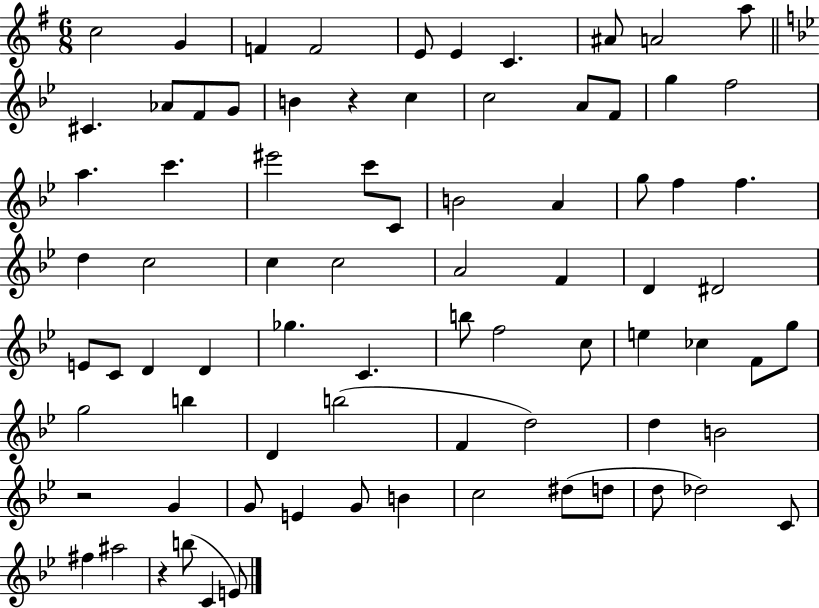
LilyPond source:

{
  \clef treble
  \numericTimeSignature
  \time 6/8
  \key g \major
  c''2 g'4 | f'4 f'2 | e'8 e'4 c'4. | ais'8 a'2 a''8 | \break \bar "||" \break \key bes \major cis'4. aes'8 f'8 g'8 | b'4 r4 c''4 | c''2 a'8 f'8 | g''4 f''2 | \break a''4. c'''4. | eis'''2 c'''8 c'8 | b'2 a'4 | g''8 f''4 f''4. | \break d''4 c''2 | c''4 c''2 | a'2 f'4 | d'4 dis'2 | \break e'8 c'8 d'4 d'4 | ges''4. c'4. | b''8 f''2 c''8 | e''4 ces''4 f'8 g''8 | \break g''2 b''4 | d'4 b''2( | f'4 d''2) | d''4 b'2 | \break r2 g'4 | g'8 e'4 g'8 b'4 | c''2 dis''8( d''8 | d''8 des''2) c'8 | \break fis''4 ais''2 | r4 b''8( c'4 e'8) | \bar "|."
}